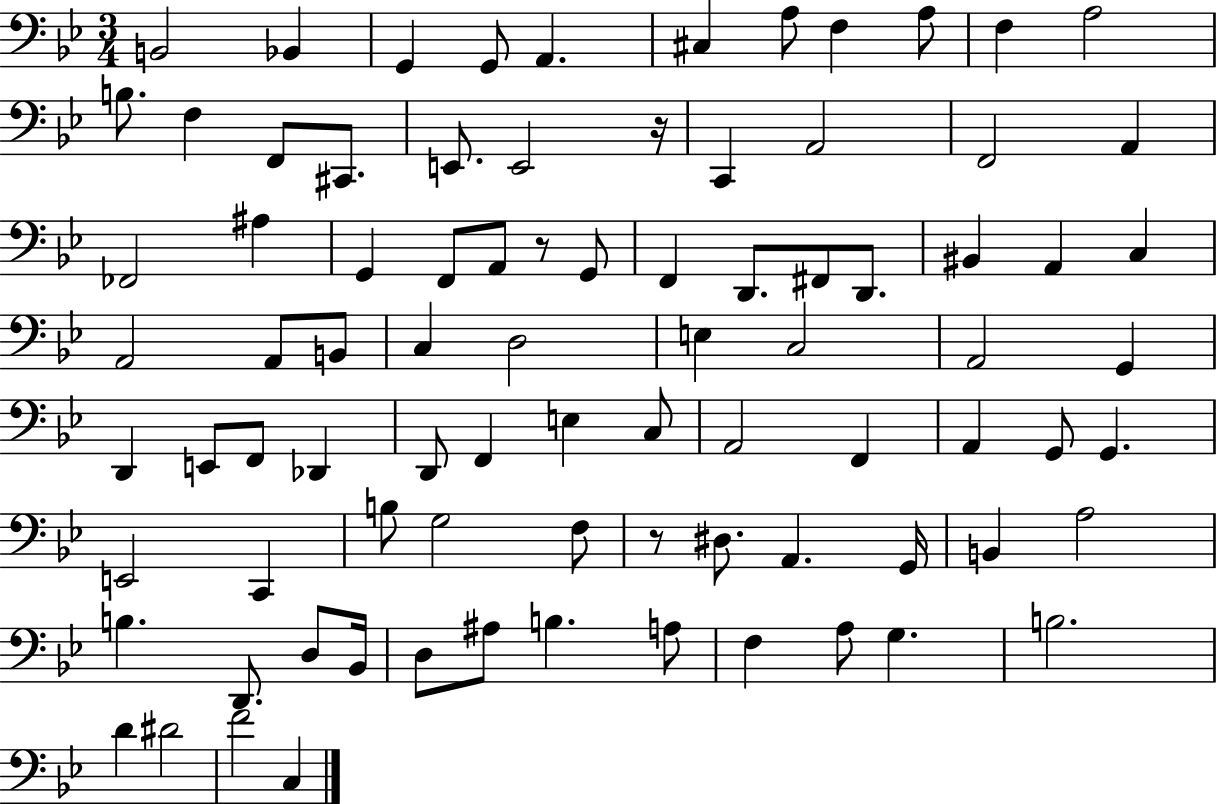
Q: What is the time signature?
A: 3/4